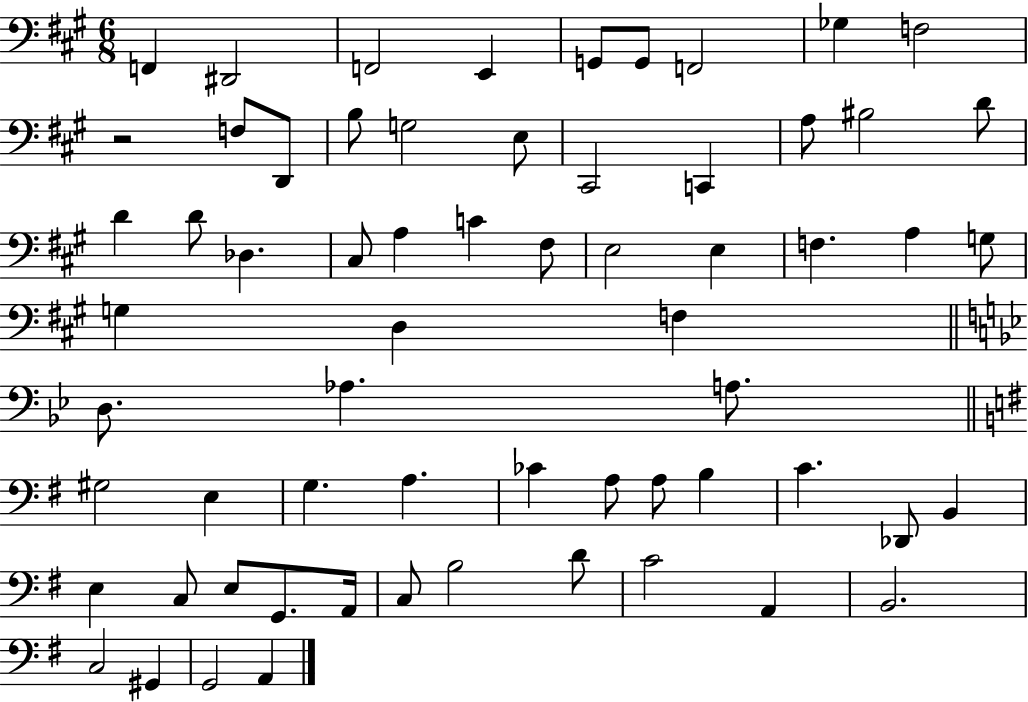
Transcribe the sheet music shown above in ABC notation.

X:1
T:
M:6/8
L:1/8
K:A clef=bass
=F,,2 ^D,,4 | =F,,4 E,,2 | =G,, =G,, =F,,4 | _G,2 =F,4 |
z4 =F, D,, | B, =G,4 E, | C,,4 =C,,2 | A, ^B,4 D |
D2 D _D,3 | C, A,2 =C2 F, | E,4 E,2 | =F,3 A,2 =G, |
=G,2 D,2 =F,2 ||
K:Gm clef=bass
D,3/2 _A,3 =A,3/2 ||
K:G clef=bass
^G,4 E,2 | G,3 A,3 | _C2 A, A, B,2 | C3 _D,, B,,2 |
E,2 C, E, G,,3/2 A,,/2 | C, B,4 D | C4 A,,2 | B,,6 |
C,4 ^G,,2 | G,,4 A,,2 |]